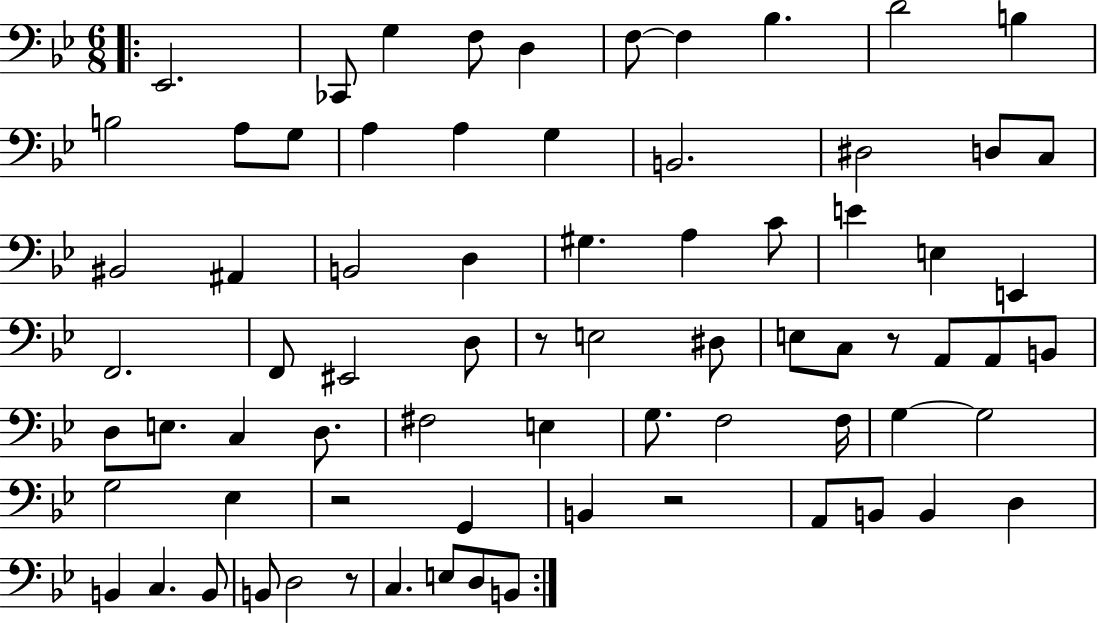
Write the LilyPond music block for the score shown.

{
  \clef bass
  \numericTimeSignature
  \time 6/8
  \key bes \major
  \repeat volta 2 { \bar ".|:" ees,2. | ces,8 g4 f8 d4 | f8~ f4 bes4. | d'2 b4 | \break b2 a8 g8 | a4 a4 g4 | b,2. | dis2 d8 c8 | \break bis,2 ais,4 | b,2 d4 | gis4. a4 c'8 | e'4 e4 e,4 | \break f,2. | f,8 eis,2 d8 | r8 e2 dis8 | e8 c8 r8 a,8 a,8 b,8 | \break d8 e8. c4 d8. | fis2 e4 | g8. f2 f16 | g4~ g2 | \break g2 ees4 | r2 g,4 | b,4 r2 | a,8 b,8 b,4 d4 | \break b,4 c4. b,8 | b,8 d2 r8 | c4. e8 d8 b,8 | }
}